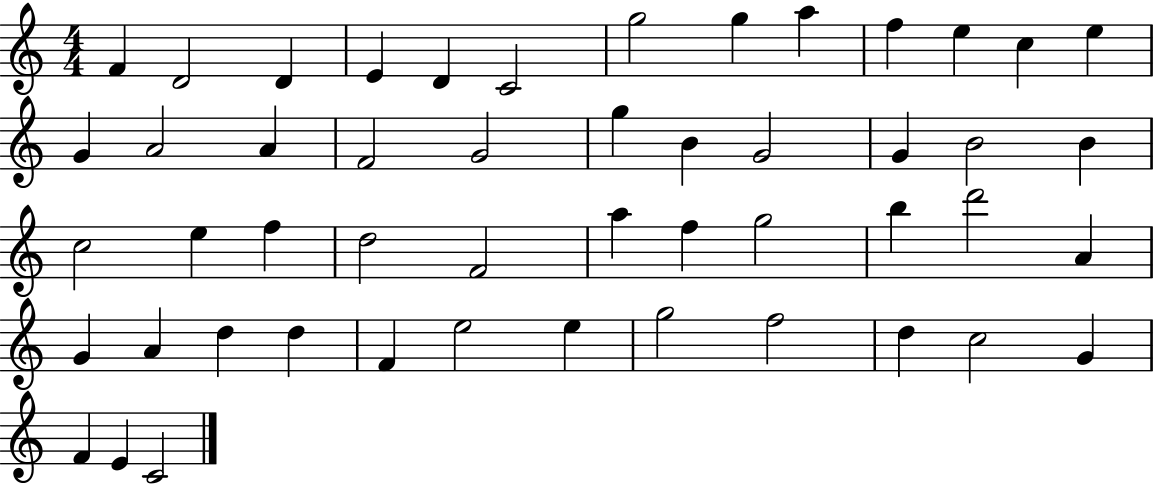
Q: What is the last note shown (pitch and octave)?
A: C4